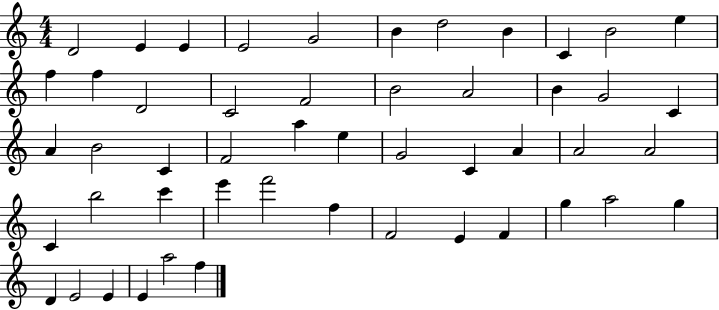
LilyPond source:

{
  \clef treble
  \numericTimeSignature
  \time 4/4
  \key c \major
  d'2 e'4 e'4 | e'2 g'2 | b'4 d''2 b'4 | c'4 b'2 e''4 | \break f''4 f''4 d'2 | c'2 f'2 | b'2 a'2 | b'4 g'2 c'4 | \break a'4 b'2 c'4 | f'2 a''4 e''4 | g'2 c'4 a'4 | a'2 a'2 | \break c'4 b''2 c'''4 | e'''4 f'''2 f''4 | f'2 e'4 f'4 | g''4 a''2 g''4 | \break d'4 e'2 e'4 | e'4 a''2 f''4 | \bar "|."
}